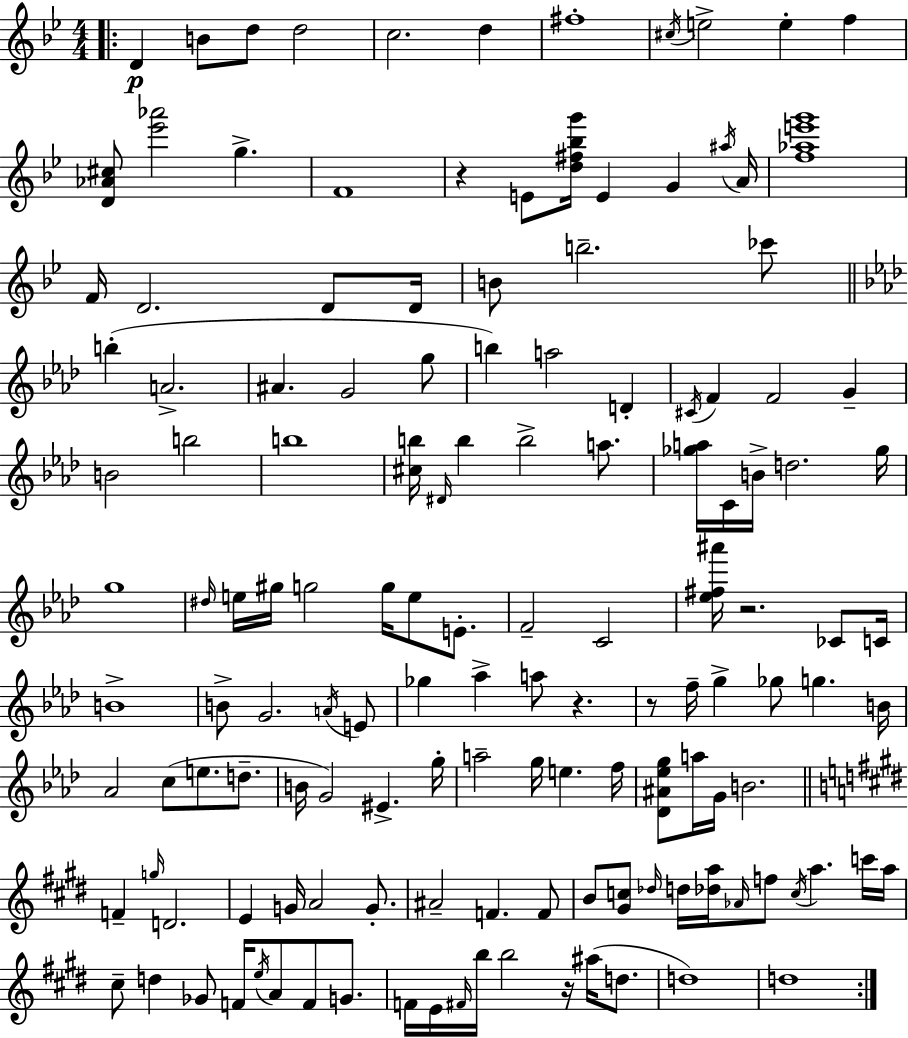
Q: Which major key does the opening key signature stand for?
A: Bb major